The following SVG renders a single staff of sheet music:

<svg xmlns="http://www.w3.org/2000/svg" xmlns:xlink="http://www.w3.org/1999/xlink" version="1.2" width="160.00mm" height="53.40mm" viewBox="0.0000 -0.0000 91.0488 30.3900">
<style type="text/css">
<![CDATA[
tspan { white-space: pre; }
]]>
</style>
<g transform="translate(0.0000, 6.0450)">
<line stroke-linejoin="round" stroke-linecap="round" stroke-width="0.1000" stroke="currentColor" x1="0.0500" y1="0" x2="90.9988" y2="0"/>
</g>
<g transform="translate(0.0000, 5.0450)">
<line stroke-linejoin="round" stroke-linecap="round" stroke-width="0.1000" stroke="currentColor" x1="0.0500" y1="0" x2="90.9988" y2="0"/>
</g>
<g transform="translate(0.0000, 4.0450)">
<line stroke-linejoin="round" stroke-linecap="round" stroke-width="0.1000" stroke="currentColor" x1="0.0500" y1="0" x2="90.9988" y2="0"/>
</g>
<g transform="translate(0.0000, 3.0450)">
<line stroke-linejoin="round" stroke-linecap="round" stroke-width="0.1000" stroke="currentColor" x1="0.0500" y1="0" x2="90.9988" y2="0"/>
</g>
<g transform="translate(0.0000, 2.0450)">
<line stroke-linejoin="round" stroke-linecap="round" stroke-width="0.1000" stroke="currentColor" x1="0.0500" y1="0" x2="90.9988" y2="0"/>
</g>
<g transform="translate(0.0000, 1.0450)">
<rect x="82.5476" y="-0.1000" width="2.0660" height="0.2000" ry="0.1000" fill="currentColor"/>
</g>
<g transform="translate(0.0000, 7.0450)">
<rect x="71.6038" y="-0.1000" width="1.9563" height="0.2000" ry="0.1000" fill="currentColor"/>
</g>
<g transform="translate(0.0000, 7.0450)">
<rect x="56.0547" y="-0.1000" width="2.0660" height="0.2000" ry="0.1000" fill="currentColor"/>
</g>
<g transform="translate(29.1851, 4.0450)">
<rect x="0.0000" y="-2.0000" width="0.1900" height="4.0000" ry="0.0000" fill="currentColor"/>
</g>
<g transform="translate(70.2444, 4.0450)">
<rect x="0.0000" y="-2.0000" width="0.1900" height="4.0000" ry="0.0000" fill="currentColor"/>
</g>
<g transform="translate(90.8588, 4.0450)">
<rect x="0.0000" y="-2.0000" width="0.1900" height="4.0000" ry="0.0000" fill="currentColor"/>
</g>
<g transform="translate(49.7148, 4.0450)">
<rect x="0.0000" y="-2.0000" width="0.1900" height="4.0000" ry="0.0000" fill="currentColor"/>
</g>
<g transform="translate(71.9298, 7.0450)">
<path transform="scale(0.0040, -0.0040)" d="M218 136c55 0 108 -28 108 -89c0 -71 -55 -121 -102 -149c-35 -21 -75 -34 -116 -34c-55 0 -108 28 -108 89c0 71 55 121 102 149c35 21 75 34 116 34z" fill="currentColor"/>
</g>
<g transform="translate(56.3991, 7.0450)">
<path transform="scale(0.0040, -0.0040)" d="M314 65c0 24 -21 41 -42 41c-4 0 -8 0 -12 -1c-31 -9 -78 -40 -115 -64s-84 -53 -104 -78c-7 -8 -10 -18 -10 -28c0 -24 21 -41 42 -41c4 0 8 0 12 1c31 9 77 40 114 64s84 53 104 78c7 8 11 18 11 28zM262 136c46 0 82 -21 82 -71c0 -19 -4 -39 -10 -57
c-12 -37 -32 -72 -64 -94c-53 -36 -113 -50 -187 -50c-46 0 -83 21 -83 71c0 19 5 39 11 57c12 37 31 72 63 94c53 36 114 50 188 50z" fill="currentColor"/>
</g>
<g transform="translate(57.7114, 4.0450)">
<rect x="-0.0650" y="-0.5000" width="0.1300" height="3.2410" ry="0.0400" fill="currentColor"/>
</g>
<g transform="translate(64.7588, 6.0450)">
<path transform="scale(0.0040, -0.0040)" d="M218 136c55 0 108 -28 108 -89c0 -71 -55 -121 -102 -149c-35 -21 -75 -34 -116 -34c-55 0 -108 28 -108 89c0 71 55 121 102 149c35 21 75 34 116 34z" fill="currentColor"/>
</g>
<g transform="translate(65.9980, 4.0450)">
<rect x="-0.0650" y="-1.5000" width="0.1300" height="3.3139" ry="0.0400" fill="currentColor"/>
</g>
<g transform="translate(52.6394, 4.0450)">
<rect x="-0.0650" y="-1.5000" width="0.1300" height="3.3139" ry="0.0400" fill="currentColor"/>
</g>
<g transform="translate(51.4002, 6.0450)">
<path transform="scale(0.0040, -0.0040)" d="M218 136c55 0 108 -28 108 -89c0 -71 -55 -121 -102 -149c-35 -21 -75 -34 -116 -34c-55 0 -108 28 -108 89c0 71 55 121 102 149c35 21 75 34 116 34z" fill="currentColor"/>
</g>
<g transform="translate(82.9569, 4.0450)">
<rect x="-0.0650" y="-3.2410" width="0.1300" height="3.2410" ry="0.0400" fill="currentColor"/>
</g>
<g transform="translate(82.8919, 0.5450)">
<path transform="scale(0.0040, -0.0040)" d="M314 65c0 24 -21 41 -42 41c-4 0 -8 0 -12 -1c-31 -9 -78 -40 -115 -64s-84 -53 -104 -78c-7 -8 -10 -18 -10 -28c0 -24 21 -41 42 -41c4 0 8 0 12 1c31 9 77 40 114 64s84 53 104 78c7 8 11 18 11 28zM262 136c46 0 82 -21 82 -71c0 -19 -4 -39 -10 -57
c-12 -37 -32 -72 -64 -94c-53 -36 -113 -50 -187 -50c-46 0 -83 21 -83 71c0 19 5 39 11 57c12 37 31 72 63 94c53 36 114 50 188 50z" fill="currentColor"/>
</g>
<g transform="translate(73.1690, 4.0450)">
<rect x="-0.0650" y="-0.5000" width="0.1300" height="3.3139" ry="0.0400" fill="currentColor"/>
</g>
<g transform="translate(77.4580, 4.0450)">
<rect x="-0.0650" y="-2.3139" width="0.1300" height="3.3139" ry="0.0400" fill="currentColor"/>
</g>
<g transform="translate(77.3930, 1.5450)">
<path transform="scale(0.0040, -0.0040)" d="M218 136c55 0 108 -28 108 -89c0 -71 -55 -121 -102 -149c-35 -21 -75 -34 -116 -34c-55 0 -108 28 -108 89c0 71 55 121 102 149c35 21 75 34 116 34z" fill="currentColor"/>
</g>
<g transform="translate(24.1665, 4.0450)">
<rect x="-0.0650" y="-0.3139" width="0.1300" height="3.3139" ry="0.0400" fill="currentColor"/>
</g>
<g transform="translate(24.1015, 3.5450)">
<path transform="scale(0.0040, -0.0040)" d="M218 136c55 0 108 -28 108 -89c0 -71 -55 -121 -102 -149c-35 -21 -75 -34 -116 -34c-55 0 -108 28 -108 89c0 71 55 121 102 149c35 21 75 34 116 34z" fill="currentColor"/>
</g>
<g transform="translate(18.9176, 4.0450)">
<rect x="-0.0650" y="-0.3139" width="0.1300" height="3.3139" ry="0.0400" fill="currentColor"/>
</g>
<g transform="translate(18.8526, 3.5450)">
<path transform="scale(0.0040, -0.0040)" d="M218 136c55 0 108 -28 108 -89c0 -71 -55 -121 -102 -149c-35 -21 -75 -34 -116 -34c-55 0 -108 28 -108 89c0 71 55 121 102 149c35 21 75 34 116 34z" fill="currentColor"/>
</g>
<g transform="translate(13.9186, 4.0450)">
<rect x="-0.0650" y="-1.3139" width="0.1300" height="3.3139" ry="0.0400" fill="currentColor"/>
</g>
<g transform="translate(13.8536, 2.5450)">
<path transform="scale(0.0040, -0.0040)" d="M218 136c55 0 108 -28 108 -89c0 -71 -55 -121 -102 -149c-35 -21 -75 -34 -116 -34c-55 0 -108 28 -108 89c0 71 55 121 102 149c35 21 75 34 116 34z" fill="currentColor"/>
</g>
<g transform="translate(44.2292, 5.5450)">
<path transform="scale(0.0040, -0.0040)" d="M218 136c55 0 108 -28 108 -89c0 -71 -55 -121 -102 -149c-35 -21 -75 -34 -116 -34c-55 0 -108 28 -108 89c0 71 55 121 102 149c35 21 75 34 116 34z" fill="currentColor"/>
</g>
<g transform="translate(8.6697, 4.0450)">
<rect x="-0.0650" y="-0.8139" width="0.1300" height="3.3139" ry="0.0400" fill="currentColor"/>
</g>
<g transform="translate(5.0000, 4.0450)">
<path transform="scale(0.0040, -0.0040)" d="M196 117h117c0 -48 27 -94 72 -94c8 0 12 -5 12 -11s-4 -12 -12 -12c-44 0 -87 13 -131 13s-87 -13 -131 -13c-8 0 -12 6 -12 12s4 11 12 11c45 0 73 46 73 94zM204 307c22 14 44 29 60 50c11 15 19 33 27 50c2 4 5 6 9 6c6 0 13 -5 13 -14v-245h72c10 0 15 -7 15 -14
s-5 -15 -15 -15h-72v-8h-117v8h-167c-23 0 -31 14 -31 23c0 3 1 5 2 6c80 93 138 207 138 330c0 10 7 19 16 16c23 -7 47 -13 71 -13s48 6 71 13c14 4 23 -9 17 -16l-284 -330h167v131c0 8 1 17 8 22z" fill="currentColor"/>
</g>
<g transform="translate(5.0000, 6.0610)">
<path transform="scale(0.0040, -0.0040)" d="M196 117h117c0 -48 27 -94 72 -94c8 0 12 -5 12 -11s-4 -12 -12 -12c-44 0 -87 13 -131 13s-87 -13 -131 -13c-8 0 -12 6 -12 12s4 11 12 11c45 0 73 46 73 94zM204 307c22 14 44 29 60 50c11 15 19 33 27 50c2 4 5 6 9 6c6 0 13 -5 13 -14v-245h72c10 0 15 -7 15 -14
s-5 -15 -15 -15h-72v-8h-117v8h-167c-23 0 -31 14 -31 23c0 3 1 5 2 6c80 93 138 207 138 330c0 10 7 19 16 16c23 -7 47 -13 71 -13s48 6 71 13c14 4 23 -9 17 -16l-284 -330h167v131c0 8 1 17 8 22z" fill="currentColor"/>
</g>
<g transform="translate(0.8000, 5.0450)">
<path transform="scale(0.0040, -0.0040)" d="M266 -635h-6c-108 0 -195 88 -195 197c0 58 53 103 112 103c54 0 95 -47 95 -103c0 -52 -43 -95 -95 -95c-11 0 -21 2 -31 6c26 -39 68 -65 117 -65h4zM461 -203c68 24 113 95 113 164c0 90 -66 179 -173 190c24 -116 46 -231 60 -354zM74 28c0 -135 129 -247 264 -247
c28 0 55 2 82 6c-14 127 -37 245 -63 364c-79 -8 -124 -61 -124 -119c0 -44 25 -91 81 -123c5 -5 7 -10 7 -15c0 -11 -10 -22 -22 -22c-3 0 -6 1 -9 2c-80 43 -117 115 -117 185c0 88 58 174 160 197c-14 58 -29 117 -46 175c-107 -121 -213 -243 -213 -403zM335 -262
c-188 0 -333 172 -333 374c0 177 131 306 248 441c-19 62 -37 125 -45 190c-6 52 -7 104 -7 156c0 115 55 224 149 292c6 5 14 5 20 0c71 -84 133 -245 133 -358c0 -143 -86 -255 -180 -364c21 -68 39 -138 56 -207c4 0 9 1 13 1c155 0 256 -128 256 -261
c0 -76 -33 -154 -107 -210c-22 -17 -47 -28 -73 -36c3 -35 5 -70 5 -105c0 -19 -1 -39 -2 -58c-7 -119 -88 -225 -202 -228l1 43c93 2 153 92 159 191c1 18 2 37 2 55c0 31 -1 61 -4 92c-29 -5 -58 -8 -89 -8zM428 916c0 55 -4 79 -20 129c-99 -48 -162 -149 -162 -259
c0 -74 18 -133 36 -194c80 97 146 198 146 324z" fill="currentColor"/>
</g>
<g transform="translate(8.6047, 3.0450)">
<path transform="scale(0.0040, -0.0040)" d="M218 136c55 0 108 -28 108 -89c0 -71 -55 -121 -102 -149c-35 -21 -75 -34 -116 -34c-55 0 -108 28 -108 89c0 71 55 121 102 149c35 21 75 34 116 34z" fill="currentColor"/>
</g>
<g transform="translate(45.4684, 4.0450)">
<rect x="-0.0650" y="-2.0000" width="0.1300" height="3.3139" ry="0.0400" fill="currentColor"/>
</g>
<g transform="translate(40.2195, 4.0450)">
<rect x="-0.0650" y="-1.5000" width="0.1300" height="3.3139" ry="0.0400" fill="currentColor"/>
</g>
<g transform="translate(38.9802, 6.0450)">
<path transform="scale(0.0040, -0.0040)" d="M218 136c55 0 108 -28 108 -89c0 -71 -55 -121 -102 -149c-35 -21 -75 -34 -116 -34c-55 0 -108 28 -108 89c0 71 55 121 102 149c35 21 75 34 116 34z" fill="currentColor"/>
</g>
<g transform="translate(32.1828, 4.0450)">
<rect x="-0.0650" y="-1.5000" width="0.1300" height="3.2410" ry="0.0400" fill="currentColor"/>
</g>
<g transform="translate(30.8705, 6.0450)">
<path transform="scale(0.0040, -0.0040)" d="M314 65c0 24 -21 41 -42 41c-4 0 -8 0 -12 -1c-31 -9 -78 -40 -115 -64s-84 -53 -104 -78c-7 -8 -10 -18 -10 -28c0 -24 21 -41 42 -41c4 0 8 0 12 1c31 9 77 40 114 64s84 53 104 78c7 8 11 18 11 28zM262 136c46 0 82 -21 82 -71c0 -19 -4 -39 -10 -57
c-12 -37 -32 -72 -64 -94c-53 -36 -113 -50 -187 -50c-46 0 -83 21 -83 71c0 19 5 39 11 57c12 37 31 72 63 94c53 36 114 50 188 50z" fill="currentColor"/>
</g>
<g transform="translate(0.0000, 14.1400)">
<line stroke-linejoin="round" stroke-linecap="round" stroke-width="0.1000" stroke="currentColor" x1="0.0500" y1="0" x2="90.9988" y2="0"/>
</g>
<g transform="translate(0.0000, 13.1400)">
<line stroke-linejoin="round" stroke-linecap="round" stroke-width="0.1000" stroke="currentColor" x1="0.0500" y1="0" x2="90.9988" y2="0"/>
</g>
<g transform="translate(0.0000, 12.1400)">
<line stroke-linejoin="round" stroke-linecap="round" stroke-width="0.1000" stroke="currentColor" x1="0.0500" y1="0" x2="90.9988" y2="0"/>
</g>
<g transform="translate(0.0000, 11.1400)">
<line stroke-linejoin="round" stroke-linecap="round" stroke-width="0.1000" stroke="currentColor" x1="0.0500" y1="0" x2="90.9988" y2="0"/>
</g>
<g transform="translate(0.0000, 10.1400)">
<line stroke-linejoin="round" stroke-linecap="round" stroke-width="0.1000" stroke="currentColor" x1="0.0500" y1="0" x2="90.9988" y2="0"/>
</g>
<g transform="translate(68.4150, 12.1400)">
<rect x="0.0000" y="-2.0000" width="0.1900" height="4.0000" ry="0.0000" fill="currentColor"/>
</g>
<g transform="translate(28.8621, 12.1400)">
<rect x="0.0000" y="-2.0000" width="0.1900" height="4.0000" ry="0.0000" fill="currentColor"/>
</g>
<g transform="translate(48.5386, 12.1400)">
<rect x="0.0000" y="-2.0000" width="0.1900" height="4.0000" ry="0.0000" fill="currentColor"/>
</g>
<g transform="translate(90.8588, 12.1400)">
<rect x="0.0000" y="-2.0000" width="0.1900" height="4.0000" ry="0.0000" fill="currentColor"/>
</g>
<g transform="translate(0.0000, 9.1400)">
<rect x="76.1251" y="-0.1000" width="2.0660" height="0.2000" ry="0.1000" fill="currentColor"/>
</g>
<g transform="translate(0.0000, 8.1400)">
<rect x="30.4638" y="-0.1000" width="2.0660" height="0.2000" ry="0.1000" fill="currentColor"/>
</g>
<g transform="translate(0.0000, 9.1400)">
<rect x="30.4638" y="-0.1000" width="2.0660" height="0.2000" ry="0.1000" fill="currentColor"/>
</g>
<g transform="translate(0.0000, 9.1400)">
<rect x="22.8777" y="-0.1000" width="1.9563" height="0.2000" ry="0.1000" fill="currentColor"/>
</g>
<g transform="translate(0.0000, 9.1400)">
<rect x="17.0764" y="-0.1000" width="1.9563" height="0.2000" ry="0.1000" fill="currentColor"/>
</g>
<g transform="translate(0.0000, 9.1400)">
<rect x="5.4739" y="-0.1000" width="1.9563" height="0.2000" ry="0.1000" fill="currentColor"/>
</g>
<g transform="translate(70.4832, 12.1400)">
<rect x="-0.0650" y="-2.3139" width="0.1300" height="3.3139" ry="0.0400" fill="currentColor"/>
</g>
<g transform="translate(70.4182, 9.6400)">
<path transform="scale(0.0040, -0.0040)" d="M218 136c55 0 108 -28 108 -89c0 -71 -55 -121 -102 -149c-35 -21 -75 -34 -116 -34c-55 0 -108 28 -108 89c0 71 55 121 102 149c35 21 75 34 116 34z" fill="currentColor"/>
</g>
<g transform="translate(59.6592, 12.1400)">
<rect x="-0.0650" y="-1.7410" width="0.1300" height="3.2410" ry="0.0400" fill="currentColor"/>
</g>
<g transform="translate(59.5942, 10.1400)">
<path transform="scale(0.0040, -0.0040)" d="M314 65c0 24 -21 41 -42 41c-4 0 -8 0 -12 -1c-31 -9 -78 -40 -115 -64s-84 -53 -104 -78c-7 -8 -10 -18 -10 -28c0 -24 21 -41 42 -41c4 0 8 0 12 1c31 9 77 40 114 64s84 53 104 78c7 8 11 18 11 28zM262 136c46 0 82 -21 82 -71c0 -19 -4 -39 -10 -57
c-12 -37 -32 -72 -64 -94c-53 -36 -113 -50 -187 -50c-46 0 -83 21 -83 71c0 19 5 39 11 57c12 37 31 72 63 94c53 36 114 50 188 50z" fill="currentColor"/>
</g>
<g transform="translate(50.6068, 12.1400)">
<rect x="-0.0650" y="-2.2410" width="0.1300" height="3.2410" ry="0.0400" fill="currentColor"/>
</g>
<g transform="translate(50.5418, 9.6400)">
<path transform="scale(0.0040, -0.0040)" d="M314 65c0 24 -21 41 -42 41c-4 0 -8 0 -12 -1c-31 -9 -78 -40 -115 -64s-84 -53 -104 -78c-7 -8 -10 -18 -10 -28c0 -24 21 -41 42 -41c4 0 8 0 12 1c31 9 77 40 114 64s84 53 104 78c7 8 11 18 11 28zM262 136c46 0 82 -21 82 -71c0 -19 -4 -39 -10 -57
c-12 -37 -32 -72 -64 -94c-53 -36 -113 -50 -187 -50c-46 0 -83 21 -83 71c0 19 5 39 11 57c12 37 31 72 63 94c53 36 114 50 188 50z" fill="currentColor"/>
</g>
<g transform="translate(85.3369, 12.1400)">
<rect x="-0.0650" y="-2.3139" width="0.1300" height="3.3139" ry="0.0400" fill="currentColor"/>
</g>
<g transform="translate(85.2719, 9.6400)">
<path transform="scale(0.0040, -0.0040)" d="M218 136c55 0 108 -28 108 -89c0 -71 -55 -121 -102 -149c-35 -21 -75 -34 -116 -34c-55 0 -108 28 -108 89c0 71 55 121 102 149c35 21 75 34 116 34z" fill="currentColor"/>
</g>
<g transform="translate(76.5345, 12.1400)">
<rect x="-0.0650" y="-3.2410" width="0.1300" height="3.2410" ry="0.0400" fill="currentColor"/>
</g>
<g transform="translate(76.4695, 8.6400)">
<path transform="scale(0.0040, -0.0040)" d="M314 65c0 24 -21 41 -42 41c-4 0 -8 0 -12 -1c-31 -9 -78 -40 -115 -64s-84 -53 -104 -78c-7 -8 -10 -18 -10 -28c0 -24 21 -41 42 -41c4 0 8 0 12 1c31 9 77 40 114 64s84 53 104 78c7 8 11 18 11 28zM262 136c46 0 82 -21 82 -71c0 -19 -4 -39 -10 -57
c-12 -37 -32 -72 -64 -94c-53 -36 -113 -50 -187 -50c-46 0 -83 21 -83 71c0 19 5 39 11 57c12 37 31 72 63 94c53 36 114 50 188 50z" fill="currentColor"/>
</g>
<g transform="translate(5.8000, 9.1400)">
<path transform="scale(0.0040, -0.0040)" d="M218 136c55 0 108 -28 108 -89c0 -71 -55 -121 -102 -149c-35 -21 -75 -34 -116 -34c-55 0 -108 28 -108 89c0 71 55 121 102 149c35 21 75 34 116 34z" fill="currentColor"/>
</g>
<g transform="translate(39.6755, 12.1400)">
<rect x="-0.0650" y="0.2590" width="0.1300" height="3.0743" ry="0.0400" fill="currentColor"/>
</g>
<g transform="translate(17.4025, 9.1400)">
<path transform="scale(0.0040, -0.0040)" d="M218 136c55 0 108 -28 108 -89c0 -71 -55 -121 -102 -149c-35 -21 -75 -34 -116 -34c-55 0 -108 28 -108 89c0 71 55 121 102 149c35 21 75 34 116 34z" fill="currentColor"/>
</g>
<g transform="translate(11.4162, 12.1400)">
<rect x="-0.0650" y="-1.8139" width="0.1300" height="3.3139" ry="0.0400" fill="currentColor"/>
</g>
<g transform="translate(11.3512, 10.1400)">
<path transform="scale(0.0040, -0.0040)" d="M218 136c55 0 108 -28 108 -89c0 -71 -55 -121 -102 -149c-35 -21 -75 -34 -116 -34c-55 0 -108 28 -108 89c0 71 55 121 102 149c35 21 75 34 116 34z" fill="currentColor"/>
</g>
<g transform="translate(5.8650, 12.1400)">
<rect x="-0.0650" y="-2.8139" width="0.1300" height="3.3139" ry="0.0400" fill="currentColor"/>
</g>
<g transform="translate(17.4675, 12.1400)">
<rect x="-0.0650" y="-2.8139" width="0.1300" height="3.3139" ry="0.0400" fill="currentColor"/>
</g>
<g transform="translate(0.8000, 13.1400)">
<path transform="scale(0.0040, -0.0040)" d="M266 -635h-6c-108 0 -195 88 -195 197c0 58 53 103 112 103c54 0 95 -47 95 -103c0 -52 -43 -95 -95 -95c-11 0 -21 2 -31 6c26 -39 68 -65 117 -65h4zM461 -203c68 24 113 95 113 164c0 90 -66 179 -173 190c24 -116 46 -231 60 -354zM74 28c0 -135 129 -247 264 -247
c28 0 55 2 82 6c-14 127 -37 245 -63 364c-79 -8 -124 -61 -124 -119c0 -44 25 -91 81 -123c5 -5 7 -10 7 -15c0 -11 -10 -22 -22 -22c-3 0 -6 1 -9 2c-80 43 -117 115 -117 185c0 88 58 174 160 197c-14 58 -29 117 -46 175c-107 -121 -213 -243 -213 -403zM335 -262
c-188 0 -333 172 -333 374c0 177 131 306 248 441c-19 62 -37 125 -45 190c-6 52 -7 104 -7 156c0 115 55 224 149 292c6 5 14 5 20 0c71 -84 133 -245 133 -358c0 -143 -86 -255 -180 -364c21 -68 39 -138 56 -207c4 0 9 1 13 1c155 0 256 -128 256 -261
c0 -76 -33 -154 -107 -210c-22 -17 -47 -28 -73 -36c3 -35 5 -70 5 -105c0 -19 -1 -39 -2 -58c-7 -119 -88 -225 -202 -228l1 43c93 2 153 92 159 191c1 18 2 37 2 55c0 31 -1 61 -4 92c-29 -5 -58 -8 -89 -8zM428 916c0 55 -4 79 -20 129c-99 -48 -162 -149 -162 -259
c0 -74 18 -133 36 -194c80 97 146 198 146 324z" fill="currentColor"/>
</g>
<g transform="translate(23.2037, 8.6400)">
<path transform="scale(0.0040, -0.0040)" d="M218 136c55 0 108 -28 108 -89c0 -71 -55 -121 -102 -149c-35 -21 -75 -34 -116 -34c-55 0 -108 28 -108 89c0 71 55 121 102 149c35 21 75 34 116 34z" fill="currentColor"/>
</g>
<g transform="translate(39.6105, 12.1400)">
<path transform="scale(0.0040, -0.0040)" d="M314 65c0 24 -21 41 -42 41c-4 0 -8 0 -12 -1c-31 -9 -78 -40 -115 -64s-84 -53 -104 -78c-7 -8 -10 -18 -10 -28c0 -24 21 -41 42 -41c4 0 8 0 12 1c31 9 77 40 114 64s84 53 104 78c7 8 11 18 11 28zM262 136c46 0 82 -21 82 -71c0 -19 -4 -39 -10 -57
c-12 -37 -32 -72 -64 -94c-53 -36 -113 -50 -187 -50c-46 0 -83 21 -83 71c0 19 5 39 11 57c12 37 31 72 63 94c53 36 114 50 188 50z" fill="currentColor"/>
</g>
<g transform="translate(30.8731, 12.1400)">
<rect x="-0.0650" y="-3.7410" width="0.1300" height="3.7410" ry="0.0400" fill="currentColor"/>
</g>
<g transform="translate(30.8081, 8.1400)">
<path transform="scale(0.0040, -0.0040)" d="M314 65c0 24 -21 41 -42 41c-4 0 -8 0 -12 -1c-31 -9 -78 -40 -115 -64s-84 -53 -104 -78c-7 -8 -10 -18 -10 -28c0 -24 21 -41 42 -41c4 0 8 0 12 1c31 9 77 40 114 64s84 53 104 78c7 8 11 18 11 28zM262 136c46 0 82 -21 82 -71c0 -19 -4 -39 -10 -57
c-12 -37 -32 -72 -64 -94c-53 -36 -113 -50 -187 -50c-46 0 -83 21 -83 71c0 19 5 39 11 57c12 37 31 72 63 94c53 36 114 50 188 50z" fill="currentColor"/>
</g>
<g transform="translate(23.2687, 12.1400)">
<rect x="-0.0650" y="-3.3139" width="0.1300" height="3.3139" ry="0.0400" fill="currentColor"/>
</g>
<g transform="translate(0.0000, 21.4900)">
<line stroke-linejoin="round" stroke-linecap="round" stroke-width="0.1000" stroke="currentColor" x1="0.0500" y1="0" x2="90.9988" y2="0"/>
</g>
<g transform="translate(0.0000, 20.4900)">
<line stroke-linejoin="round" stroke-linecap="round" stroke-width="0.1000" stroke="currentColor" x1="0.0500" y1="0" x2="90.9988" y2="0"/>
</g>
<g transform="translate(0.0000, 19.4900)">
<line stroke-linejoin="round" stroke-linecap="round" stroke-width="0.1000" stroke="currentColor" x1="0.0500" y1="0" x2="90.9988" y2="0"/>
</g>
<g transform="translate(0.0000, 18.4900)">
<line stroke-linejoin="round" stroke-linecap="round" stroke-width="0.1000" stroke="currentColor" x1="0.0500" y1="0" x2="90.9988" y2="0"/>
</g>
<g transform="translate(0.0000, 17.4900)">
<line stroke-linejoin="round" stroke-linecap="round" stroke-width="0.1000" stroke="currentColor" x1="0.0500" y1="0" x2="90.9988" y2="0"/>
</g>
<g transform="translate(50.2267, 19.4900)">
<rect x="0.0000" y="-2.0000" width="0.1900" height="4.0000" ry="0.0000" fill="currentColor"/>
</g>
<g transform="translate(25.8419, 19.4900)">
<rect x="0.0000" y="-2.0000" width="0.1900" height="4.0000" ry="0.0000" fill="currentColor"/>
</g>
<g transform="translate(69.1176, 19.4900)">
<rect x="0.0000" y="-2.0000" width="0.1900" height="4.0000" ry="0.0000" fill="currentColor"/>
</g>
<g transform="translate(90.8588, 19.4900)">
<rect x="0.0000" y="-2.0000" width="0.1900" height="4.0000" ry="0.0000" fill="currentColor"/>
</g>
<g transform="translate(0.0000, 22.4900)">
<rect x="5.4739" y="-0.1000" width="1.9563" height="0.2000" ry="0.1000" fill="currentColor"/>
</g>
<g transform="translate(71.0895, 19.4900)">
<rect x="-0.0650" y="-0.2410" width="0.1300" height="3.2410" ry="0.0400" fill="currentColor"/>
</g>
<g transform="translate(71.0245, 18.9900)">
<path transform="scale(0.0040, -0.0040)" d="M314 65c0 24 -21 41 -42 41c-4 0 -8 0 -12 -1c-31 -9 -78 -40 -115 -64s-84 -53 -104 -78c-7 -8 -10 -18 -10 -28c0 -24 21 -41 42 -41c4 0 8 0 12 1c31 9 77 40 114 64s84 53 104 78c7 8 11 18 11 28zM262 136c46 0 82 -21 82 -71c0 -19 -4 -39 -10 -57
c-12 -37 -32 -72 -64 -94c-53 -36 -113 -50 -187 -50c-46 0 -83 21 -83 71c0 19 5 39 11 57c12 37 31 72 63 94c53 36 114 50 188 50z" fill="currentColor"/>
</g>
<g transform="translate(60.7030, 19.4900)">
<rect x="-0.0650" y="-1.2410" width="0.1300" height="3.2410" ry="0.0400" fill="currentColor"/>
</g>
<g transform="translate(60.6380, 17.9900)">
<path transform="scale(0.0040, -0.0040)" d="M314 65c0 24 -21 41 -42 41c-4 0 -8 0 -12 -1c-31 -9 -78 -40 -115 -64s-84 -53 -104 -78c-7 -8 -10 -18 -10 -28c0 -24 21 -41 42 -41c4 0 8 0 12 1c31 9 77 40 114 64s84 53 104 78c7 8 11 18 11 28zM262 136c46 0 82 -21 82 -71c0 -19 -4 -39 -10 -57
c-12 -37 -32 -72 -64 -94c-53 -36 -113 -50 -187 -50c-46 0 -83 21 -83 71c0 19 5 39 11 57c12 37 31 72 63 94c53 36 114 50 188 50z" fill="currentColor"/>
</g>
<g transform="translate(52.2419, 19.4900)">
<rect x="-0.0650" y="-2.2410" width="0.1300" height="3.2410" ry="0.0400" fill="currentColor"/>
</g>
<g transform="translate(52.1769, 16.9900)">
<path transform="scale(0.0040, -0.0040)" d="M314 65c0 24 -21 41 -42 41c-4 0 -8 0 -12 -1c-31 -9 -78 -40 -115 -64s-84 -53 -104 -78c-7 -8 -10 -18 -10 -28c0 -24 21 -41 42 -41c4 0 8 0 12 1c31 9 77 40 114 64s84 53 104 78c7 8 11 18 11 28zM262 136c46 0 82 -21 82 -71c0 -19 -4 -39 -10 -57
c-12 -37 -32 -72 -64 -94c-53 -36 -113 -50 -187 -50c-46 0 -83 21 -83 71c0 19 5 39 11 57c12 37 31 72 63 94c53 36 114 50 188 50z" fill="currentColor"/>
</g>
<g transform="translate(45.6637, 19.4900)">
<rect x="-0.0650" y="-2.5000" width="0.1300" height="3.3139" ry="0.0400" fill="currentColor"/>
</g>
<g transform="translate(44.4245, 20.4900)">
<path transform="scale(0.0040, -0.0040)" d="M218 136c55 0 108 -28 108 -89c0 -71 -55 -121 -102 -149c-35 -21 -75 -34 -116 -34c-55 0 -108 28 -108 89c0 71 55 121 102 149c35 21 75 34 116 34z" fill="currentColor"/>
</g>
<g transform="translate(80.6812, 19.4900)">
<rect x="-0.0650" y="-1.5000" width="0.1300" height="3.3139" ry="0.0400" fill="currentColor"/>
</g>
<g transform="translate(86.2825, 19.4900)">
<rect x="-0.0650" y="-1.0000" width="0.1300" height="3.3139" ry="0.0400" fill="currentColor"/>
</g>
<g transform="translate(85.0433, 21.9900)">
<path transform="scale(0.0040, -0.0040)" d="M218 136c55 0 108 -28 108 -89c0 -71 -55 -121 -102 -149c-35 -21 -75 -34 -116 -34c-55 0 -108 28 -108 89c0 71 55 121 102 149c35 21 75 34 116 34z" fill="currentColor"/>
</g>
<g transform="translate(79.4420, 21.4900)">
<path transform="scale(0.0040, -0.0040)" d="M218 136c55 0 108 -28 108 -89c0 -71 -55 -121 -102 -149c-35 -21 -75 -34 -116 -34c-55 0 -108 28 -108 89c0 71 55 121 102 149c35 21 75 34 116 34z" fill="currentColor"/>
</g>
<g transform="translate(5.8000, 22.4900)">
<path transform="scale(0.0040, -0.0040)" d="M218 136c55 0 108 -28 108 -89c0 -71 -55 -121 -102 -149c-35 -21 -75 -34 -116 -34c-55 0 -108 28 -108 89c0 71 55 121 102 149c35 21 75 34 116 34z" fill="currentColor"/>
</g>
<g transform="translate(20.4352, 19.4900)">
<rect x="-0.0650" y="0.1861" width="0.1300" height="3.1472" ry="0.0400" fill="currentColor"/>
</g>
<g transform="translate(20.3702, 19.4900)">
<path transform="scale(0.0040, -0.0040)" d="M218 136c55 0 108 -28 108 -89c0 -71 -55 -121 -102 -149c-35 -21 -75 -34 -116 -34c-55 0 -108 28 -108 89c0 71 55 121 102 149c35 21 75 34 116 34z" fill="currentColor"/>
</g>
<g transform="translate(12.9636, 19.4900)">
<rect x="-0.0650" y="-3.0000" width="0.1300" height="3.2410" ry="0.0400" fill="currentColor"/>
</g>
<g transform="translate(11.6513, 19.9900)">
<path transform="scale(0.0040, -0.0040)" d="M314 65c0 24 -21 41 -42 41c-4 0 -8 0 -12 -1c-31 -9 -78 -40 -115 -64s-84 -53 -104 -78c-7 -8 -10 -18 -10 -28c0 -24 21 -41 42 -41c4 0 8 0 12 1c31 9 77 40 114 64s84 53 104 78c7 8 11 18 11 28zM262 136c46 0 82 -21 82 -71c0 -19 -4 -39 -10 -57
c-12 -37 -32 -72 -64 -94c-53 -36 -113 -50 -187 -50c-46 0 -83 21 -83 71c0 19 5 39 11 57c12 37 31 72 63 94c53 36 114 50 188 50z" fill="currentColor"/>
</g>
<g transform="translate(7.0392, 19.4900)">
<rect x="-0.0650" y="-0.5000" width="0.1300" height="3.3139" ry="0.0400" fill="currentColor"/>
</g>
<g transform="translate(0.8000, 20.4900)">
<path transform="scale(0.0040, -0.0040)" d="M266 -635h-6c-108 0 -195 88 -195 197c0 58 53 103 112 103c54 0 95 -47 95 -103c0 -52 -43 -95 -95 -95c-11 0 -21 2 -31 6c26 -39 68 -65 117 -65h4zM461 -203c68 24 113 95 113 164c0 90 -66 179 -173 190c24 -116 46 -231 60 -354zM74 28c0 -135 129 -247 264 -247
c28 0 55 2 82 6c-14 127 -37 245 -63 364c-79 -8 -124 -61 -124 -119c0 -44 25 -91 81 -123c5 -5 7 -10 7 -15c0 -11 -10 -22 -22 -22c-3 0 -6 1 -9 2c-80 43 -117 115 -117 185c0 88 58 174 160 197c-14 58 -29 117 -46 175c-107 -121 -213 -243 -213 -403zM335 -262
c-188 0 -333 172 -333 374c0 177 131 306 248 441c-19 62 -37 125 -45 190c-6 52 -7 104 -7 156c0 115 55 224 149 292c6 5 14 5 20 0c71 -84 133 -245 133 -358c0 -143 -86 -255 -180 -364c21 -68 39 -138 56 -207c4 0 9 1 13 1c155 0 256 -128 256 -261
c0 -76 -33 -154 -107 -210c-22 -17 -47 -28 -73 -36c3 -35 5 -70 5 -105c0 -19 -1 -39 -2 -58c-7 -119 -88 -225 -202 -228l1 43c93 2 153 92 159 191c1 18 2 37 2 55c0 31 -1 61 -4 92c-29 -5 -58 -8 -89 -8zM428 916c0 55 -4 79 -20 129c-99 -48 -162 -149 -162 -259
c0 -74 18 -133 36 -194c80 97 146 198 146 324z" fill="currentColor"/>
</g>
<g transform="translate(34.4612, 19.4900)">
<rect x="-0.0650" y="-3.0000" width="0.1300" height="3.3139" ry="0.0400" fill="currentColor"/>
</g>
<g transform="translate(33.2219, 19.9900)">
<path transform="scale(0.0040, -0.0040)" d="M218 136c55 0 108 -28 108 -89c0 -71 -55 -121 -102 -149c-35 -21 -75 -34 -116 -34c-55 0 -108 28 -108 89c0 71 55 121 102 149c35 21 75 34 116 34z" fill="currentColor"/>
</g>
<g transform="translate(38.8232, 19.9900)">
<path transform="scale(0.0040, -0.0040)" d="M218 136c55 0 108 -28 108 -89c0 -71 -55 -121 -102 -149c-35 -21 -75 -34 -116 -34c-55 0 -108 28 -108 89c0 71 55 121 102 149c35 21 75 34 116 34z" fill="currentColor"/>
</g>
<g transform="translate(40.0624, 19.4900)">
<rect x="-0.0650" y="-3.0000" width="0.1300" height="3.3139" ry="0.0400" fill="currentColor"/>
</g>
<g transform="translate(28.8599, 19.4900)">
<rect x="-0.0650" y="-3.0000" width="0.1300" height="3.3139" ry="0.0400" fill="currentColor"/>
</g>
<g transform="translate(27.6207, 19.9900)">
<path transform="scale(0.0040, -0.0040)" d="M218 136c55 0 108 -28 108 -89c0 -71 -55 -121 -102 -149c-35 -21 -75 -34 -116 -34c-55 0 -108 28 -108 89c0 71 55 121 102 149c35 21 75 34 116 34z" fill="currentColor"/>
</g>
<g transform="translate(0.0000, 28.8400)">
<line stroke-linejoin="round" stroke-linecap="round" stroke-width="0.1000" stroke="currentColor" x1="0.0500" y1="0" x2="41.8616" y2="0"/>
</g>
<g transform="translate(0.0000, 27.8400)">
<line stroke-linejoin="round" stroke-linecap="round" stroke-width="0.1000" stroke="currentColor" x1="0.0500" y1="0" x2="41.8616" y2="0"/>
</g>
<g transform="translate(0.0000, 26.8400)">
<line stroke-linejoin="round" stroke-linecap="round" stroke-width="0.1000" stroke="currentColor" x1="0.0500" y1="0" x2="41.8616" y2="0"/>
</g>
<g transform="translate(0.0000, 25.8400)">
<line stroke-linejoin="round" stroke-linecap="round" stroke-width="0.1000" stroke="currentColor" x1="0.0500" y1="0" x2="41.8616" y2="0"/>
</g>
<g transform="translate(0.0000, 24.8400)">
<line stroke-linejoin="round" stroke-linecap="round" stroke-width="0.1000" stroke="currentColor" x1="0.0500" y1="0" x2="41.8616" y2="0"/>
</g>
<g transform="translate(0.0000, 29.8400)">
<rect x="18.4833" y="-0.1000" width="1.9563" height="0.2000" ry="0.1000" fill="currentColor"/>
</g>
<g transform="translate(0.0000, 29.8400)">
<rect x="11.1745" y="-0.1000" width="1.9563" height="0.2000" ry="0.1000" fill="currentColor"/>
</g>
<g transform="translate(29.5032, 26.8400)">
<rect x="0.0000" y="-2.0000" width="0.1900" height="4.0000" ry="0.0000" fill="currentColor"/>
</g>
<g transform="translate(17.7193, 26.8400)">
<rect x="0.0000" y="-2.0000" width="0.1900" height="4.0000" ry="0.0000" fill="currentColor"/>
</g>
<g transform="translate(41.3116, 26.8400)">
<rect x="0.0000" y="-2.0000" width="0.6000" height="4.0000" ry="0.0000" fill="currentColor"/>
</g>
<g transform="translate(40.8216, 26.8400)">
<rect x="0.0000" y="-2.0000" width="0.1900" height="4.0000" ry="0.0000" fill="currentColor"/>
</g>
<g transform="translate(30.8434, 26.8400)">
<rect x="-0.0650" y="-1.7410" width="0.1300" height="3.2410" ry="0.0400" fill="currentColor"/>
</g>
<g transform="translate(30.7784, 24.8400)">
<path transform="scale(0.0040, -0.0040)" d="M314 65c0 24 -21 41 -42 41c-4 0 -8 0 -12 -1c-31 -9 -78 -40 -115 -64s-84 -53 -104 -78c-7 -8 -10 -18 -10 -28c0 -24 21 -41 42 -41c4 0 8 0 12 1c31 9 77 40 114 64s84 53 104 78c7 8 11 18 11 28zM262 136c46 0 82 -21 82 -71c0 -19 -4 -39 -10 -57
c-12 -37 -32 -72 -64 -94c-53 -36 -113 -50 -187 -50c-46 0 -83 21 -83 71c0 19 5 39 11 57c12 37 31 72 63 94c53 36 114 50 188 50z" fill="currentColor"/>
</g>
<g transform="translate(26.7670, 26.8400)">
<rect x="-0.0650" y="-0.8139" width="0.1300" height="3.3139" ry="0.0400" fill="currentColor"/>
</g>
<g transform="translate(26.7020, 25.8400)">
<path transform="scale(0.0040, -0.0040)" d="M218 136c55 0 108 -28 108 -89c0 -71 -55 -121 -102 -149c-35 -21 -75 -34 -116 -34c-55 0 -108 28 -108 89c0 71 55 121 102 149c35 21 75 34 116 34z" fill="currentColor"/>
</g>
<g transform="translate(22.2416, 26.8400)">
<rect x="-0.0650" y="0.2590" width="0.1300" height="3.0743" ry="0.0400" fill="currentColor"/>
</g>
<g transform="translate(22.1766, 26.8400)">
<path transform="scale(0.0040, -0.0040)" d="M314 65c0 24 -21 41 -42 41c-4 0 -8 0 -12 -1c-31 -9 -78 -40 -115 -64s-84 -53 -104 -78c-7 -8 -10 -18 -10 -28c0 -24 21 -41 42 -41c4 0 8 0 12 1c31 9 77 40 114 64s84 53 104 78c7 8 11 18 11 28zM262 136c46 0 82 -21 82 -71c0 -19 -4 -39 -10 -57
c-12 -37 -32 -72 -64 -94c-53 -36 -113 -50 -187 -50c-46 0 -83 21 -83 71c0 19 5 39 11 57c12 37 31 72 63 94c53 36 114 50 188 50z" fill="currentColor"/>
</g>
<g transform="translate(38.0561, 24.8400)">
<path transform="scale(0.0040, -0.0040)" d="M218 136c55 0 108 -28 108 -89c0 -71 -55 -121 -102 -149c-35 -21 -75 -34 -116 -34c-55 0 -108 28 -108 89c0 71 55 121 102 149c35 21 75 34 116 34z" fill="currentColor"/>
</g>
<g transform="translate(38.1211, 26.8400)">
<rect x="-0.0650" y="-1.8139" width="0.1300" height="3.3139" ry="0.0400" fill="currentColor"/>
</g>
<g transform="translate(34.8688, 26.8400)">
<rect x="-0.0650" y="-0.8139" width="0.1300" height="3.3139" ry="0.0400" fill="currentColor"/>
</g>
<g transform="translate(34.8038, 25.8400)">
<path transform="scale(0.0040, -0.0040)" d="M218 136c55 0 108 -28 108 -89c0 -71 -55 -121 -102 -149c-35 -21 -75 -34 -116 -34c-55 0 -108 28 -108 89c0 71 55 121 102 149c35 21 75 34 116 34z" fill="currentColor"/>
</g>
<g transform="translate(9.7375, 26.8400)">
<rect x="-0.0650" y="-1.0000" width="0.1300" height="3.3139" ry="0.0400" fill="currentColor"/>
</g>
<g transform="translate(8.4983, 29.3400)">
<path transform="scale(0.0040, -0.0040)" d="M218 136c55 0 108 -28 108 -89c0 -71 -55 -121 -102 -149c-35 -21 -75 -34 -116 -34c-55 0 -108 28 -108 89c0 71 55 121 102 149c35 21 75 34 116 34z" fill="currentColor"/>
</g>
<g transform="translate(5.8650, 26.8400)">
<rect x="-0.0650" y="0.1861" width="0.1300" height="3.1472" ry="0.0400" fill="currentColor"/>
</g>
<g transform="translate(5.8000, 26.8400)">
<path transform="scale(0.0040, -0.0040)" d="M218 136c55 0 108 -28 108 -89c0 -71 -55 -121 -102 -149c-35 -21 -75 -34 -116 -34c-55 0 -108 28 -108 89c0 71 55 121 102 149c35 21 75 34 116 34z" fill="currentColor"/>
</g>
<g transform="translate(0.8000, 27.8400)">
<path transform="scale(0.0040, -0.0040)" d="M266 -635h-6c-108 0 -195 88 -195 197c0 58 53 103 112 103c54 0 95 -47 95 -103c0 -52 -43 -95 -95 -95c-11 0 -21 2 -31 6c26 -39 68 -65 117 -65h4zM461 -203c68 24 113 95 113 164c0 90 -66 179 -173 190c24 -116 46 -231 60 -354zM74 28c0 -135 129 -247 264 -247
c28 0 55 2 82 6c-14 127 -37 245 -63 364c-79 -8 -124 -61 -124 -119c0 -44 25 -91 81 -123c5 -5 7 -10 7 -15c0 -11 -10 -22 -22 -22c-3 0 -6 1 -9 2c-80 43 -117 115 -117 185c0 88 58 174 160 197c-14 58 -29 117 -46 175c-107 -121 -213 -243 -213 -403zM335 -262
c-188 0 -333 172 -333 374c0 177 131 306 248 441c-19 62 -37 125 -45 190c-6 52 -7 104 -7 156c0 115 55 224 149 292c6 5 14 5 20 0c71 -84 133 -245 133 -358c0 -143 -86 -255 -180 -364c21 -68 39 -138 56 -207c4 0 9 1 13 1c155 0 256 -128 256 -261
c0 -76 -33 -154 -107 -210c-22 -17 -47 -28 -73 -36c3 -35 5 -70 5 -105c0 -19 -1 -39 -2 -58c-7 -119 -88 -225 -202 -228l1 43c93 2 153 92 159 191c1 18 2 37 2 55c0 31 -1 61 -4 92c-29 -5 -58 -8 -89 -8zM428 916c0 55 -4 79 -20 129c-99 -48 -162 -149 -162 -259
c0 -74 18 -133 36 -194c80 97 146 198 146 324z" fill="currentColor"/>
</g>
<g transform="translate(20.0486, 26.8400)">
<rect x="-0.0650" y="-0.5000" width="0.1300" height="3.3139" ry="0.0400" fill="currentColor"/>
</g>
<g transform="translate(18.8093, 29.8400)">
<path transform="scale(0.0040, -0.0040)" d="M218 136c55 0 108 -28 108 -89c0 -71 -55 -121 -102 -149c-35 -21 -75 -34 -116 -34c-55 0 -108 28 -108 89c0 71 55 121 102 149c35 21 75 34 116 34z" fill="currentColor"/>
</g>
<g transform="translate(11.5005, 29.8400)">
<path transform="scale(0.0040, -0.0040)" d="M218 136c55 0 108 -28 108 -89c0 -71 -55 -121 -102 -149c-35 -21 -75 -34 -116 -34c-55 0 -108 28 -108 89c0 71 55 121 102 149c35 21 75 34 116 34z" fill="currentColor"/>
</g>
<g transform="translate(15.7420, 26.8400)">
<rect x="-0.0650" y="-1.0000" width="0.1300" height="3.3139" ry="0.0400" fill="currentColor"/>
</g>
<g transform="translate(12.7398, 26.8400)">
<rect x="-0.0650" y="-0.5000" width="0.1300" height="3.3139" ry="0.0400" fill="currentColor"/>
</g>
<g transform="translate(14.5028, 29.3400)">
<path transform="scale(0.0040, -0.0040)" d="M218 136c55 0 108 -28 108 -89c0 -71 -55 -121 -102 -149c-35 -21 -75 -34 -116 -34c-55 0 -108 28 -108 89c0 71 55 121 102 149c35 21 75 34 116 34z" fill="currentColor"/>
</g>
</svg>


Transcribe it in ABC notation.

X:1
T:
M:4/4
L:1/8
K:C
d2 e2 c2 c2 | E4 E2 F2 | E2 C4 E2 | C2 g2 b4 |
a2 f2 a2 b2 | c'4 B4 | g4 f4 | g2 b4 g2 |
C2 A4 B2 | A2 A2 A2 G2 | g4 e4 | c4 E2 D2 |
B2 D2 C2 D2 | C2 B4 d2 | f4 d2 f2 |]